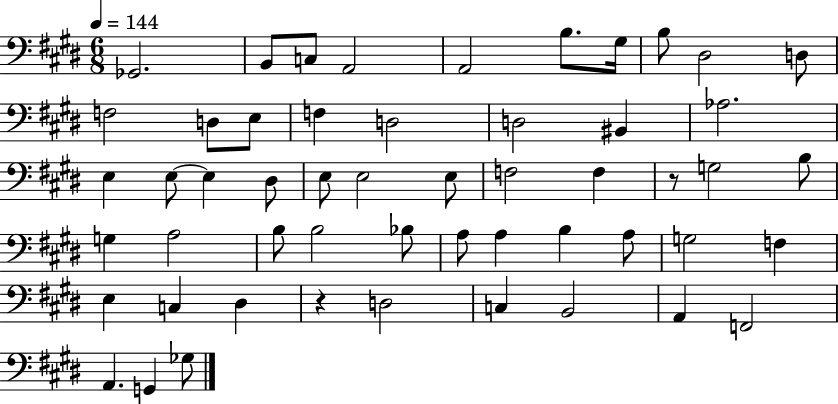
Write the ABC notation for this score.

X:1
T:
M:6/8
L:1/8
Q:1/4=144
K:E clef=bass
_G,,6 | B,, =C, A,,4 | A,,4 B,3/2 G,/2 | B, D,4 =D, |
=F,4 =D, E, | =F,2 =D,4 | =D,4 ^B,,2 | _A,6 |
E,2 E,- E,2 D, | E, E,4 E, | =F,4 =F,2 | z =G,4 B, |
=G,2 A,4 | B, B,4 _B, | A, A,2 B,2 A, | =G,4 =F,2 |
E,2 =C,2 D,2 | z2 =D,4 | =C,2 B,,4 | A,,2 =F,,4 |
A,,3 =G,,2 _G, |]